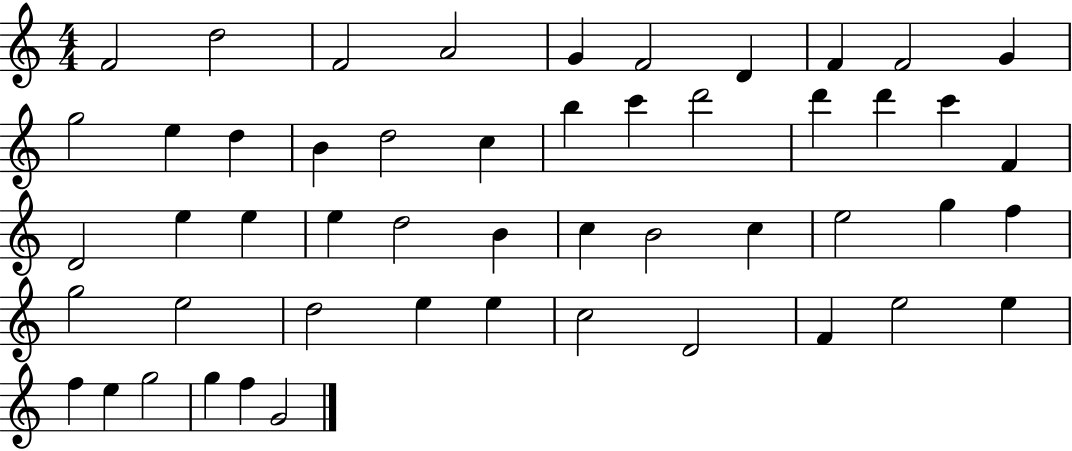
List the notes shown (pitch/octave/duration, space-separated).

F4/h D5/h F4/h A4/h G4/q F4/h D4/q F4/q F4/h G4/q G5/h E5/q D5/q B4/q D5/h C5/q B5/q C6/q D6/h D6/q D6/q C6/q F4/q D4/h E5/q E5/q E5/q D5/h B4/q C5/q B4/h C5/q E5/h G5/q F5/q G5/h E5/h D5/h E5/q E5/q C5/h D4/h F4/q E5/h E5/q F5/q E5/q G5/h G5/q F5/q G4/h